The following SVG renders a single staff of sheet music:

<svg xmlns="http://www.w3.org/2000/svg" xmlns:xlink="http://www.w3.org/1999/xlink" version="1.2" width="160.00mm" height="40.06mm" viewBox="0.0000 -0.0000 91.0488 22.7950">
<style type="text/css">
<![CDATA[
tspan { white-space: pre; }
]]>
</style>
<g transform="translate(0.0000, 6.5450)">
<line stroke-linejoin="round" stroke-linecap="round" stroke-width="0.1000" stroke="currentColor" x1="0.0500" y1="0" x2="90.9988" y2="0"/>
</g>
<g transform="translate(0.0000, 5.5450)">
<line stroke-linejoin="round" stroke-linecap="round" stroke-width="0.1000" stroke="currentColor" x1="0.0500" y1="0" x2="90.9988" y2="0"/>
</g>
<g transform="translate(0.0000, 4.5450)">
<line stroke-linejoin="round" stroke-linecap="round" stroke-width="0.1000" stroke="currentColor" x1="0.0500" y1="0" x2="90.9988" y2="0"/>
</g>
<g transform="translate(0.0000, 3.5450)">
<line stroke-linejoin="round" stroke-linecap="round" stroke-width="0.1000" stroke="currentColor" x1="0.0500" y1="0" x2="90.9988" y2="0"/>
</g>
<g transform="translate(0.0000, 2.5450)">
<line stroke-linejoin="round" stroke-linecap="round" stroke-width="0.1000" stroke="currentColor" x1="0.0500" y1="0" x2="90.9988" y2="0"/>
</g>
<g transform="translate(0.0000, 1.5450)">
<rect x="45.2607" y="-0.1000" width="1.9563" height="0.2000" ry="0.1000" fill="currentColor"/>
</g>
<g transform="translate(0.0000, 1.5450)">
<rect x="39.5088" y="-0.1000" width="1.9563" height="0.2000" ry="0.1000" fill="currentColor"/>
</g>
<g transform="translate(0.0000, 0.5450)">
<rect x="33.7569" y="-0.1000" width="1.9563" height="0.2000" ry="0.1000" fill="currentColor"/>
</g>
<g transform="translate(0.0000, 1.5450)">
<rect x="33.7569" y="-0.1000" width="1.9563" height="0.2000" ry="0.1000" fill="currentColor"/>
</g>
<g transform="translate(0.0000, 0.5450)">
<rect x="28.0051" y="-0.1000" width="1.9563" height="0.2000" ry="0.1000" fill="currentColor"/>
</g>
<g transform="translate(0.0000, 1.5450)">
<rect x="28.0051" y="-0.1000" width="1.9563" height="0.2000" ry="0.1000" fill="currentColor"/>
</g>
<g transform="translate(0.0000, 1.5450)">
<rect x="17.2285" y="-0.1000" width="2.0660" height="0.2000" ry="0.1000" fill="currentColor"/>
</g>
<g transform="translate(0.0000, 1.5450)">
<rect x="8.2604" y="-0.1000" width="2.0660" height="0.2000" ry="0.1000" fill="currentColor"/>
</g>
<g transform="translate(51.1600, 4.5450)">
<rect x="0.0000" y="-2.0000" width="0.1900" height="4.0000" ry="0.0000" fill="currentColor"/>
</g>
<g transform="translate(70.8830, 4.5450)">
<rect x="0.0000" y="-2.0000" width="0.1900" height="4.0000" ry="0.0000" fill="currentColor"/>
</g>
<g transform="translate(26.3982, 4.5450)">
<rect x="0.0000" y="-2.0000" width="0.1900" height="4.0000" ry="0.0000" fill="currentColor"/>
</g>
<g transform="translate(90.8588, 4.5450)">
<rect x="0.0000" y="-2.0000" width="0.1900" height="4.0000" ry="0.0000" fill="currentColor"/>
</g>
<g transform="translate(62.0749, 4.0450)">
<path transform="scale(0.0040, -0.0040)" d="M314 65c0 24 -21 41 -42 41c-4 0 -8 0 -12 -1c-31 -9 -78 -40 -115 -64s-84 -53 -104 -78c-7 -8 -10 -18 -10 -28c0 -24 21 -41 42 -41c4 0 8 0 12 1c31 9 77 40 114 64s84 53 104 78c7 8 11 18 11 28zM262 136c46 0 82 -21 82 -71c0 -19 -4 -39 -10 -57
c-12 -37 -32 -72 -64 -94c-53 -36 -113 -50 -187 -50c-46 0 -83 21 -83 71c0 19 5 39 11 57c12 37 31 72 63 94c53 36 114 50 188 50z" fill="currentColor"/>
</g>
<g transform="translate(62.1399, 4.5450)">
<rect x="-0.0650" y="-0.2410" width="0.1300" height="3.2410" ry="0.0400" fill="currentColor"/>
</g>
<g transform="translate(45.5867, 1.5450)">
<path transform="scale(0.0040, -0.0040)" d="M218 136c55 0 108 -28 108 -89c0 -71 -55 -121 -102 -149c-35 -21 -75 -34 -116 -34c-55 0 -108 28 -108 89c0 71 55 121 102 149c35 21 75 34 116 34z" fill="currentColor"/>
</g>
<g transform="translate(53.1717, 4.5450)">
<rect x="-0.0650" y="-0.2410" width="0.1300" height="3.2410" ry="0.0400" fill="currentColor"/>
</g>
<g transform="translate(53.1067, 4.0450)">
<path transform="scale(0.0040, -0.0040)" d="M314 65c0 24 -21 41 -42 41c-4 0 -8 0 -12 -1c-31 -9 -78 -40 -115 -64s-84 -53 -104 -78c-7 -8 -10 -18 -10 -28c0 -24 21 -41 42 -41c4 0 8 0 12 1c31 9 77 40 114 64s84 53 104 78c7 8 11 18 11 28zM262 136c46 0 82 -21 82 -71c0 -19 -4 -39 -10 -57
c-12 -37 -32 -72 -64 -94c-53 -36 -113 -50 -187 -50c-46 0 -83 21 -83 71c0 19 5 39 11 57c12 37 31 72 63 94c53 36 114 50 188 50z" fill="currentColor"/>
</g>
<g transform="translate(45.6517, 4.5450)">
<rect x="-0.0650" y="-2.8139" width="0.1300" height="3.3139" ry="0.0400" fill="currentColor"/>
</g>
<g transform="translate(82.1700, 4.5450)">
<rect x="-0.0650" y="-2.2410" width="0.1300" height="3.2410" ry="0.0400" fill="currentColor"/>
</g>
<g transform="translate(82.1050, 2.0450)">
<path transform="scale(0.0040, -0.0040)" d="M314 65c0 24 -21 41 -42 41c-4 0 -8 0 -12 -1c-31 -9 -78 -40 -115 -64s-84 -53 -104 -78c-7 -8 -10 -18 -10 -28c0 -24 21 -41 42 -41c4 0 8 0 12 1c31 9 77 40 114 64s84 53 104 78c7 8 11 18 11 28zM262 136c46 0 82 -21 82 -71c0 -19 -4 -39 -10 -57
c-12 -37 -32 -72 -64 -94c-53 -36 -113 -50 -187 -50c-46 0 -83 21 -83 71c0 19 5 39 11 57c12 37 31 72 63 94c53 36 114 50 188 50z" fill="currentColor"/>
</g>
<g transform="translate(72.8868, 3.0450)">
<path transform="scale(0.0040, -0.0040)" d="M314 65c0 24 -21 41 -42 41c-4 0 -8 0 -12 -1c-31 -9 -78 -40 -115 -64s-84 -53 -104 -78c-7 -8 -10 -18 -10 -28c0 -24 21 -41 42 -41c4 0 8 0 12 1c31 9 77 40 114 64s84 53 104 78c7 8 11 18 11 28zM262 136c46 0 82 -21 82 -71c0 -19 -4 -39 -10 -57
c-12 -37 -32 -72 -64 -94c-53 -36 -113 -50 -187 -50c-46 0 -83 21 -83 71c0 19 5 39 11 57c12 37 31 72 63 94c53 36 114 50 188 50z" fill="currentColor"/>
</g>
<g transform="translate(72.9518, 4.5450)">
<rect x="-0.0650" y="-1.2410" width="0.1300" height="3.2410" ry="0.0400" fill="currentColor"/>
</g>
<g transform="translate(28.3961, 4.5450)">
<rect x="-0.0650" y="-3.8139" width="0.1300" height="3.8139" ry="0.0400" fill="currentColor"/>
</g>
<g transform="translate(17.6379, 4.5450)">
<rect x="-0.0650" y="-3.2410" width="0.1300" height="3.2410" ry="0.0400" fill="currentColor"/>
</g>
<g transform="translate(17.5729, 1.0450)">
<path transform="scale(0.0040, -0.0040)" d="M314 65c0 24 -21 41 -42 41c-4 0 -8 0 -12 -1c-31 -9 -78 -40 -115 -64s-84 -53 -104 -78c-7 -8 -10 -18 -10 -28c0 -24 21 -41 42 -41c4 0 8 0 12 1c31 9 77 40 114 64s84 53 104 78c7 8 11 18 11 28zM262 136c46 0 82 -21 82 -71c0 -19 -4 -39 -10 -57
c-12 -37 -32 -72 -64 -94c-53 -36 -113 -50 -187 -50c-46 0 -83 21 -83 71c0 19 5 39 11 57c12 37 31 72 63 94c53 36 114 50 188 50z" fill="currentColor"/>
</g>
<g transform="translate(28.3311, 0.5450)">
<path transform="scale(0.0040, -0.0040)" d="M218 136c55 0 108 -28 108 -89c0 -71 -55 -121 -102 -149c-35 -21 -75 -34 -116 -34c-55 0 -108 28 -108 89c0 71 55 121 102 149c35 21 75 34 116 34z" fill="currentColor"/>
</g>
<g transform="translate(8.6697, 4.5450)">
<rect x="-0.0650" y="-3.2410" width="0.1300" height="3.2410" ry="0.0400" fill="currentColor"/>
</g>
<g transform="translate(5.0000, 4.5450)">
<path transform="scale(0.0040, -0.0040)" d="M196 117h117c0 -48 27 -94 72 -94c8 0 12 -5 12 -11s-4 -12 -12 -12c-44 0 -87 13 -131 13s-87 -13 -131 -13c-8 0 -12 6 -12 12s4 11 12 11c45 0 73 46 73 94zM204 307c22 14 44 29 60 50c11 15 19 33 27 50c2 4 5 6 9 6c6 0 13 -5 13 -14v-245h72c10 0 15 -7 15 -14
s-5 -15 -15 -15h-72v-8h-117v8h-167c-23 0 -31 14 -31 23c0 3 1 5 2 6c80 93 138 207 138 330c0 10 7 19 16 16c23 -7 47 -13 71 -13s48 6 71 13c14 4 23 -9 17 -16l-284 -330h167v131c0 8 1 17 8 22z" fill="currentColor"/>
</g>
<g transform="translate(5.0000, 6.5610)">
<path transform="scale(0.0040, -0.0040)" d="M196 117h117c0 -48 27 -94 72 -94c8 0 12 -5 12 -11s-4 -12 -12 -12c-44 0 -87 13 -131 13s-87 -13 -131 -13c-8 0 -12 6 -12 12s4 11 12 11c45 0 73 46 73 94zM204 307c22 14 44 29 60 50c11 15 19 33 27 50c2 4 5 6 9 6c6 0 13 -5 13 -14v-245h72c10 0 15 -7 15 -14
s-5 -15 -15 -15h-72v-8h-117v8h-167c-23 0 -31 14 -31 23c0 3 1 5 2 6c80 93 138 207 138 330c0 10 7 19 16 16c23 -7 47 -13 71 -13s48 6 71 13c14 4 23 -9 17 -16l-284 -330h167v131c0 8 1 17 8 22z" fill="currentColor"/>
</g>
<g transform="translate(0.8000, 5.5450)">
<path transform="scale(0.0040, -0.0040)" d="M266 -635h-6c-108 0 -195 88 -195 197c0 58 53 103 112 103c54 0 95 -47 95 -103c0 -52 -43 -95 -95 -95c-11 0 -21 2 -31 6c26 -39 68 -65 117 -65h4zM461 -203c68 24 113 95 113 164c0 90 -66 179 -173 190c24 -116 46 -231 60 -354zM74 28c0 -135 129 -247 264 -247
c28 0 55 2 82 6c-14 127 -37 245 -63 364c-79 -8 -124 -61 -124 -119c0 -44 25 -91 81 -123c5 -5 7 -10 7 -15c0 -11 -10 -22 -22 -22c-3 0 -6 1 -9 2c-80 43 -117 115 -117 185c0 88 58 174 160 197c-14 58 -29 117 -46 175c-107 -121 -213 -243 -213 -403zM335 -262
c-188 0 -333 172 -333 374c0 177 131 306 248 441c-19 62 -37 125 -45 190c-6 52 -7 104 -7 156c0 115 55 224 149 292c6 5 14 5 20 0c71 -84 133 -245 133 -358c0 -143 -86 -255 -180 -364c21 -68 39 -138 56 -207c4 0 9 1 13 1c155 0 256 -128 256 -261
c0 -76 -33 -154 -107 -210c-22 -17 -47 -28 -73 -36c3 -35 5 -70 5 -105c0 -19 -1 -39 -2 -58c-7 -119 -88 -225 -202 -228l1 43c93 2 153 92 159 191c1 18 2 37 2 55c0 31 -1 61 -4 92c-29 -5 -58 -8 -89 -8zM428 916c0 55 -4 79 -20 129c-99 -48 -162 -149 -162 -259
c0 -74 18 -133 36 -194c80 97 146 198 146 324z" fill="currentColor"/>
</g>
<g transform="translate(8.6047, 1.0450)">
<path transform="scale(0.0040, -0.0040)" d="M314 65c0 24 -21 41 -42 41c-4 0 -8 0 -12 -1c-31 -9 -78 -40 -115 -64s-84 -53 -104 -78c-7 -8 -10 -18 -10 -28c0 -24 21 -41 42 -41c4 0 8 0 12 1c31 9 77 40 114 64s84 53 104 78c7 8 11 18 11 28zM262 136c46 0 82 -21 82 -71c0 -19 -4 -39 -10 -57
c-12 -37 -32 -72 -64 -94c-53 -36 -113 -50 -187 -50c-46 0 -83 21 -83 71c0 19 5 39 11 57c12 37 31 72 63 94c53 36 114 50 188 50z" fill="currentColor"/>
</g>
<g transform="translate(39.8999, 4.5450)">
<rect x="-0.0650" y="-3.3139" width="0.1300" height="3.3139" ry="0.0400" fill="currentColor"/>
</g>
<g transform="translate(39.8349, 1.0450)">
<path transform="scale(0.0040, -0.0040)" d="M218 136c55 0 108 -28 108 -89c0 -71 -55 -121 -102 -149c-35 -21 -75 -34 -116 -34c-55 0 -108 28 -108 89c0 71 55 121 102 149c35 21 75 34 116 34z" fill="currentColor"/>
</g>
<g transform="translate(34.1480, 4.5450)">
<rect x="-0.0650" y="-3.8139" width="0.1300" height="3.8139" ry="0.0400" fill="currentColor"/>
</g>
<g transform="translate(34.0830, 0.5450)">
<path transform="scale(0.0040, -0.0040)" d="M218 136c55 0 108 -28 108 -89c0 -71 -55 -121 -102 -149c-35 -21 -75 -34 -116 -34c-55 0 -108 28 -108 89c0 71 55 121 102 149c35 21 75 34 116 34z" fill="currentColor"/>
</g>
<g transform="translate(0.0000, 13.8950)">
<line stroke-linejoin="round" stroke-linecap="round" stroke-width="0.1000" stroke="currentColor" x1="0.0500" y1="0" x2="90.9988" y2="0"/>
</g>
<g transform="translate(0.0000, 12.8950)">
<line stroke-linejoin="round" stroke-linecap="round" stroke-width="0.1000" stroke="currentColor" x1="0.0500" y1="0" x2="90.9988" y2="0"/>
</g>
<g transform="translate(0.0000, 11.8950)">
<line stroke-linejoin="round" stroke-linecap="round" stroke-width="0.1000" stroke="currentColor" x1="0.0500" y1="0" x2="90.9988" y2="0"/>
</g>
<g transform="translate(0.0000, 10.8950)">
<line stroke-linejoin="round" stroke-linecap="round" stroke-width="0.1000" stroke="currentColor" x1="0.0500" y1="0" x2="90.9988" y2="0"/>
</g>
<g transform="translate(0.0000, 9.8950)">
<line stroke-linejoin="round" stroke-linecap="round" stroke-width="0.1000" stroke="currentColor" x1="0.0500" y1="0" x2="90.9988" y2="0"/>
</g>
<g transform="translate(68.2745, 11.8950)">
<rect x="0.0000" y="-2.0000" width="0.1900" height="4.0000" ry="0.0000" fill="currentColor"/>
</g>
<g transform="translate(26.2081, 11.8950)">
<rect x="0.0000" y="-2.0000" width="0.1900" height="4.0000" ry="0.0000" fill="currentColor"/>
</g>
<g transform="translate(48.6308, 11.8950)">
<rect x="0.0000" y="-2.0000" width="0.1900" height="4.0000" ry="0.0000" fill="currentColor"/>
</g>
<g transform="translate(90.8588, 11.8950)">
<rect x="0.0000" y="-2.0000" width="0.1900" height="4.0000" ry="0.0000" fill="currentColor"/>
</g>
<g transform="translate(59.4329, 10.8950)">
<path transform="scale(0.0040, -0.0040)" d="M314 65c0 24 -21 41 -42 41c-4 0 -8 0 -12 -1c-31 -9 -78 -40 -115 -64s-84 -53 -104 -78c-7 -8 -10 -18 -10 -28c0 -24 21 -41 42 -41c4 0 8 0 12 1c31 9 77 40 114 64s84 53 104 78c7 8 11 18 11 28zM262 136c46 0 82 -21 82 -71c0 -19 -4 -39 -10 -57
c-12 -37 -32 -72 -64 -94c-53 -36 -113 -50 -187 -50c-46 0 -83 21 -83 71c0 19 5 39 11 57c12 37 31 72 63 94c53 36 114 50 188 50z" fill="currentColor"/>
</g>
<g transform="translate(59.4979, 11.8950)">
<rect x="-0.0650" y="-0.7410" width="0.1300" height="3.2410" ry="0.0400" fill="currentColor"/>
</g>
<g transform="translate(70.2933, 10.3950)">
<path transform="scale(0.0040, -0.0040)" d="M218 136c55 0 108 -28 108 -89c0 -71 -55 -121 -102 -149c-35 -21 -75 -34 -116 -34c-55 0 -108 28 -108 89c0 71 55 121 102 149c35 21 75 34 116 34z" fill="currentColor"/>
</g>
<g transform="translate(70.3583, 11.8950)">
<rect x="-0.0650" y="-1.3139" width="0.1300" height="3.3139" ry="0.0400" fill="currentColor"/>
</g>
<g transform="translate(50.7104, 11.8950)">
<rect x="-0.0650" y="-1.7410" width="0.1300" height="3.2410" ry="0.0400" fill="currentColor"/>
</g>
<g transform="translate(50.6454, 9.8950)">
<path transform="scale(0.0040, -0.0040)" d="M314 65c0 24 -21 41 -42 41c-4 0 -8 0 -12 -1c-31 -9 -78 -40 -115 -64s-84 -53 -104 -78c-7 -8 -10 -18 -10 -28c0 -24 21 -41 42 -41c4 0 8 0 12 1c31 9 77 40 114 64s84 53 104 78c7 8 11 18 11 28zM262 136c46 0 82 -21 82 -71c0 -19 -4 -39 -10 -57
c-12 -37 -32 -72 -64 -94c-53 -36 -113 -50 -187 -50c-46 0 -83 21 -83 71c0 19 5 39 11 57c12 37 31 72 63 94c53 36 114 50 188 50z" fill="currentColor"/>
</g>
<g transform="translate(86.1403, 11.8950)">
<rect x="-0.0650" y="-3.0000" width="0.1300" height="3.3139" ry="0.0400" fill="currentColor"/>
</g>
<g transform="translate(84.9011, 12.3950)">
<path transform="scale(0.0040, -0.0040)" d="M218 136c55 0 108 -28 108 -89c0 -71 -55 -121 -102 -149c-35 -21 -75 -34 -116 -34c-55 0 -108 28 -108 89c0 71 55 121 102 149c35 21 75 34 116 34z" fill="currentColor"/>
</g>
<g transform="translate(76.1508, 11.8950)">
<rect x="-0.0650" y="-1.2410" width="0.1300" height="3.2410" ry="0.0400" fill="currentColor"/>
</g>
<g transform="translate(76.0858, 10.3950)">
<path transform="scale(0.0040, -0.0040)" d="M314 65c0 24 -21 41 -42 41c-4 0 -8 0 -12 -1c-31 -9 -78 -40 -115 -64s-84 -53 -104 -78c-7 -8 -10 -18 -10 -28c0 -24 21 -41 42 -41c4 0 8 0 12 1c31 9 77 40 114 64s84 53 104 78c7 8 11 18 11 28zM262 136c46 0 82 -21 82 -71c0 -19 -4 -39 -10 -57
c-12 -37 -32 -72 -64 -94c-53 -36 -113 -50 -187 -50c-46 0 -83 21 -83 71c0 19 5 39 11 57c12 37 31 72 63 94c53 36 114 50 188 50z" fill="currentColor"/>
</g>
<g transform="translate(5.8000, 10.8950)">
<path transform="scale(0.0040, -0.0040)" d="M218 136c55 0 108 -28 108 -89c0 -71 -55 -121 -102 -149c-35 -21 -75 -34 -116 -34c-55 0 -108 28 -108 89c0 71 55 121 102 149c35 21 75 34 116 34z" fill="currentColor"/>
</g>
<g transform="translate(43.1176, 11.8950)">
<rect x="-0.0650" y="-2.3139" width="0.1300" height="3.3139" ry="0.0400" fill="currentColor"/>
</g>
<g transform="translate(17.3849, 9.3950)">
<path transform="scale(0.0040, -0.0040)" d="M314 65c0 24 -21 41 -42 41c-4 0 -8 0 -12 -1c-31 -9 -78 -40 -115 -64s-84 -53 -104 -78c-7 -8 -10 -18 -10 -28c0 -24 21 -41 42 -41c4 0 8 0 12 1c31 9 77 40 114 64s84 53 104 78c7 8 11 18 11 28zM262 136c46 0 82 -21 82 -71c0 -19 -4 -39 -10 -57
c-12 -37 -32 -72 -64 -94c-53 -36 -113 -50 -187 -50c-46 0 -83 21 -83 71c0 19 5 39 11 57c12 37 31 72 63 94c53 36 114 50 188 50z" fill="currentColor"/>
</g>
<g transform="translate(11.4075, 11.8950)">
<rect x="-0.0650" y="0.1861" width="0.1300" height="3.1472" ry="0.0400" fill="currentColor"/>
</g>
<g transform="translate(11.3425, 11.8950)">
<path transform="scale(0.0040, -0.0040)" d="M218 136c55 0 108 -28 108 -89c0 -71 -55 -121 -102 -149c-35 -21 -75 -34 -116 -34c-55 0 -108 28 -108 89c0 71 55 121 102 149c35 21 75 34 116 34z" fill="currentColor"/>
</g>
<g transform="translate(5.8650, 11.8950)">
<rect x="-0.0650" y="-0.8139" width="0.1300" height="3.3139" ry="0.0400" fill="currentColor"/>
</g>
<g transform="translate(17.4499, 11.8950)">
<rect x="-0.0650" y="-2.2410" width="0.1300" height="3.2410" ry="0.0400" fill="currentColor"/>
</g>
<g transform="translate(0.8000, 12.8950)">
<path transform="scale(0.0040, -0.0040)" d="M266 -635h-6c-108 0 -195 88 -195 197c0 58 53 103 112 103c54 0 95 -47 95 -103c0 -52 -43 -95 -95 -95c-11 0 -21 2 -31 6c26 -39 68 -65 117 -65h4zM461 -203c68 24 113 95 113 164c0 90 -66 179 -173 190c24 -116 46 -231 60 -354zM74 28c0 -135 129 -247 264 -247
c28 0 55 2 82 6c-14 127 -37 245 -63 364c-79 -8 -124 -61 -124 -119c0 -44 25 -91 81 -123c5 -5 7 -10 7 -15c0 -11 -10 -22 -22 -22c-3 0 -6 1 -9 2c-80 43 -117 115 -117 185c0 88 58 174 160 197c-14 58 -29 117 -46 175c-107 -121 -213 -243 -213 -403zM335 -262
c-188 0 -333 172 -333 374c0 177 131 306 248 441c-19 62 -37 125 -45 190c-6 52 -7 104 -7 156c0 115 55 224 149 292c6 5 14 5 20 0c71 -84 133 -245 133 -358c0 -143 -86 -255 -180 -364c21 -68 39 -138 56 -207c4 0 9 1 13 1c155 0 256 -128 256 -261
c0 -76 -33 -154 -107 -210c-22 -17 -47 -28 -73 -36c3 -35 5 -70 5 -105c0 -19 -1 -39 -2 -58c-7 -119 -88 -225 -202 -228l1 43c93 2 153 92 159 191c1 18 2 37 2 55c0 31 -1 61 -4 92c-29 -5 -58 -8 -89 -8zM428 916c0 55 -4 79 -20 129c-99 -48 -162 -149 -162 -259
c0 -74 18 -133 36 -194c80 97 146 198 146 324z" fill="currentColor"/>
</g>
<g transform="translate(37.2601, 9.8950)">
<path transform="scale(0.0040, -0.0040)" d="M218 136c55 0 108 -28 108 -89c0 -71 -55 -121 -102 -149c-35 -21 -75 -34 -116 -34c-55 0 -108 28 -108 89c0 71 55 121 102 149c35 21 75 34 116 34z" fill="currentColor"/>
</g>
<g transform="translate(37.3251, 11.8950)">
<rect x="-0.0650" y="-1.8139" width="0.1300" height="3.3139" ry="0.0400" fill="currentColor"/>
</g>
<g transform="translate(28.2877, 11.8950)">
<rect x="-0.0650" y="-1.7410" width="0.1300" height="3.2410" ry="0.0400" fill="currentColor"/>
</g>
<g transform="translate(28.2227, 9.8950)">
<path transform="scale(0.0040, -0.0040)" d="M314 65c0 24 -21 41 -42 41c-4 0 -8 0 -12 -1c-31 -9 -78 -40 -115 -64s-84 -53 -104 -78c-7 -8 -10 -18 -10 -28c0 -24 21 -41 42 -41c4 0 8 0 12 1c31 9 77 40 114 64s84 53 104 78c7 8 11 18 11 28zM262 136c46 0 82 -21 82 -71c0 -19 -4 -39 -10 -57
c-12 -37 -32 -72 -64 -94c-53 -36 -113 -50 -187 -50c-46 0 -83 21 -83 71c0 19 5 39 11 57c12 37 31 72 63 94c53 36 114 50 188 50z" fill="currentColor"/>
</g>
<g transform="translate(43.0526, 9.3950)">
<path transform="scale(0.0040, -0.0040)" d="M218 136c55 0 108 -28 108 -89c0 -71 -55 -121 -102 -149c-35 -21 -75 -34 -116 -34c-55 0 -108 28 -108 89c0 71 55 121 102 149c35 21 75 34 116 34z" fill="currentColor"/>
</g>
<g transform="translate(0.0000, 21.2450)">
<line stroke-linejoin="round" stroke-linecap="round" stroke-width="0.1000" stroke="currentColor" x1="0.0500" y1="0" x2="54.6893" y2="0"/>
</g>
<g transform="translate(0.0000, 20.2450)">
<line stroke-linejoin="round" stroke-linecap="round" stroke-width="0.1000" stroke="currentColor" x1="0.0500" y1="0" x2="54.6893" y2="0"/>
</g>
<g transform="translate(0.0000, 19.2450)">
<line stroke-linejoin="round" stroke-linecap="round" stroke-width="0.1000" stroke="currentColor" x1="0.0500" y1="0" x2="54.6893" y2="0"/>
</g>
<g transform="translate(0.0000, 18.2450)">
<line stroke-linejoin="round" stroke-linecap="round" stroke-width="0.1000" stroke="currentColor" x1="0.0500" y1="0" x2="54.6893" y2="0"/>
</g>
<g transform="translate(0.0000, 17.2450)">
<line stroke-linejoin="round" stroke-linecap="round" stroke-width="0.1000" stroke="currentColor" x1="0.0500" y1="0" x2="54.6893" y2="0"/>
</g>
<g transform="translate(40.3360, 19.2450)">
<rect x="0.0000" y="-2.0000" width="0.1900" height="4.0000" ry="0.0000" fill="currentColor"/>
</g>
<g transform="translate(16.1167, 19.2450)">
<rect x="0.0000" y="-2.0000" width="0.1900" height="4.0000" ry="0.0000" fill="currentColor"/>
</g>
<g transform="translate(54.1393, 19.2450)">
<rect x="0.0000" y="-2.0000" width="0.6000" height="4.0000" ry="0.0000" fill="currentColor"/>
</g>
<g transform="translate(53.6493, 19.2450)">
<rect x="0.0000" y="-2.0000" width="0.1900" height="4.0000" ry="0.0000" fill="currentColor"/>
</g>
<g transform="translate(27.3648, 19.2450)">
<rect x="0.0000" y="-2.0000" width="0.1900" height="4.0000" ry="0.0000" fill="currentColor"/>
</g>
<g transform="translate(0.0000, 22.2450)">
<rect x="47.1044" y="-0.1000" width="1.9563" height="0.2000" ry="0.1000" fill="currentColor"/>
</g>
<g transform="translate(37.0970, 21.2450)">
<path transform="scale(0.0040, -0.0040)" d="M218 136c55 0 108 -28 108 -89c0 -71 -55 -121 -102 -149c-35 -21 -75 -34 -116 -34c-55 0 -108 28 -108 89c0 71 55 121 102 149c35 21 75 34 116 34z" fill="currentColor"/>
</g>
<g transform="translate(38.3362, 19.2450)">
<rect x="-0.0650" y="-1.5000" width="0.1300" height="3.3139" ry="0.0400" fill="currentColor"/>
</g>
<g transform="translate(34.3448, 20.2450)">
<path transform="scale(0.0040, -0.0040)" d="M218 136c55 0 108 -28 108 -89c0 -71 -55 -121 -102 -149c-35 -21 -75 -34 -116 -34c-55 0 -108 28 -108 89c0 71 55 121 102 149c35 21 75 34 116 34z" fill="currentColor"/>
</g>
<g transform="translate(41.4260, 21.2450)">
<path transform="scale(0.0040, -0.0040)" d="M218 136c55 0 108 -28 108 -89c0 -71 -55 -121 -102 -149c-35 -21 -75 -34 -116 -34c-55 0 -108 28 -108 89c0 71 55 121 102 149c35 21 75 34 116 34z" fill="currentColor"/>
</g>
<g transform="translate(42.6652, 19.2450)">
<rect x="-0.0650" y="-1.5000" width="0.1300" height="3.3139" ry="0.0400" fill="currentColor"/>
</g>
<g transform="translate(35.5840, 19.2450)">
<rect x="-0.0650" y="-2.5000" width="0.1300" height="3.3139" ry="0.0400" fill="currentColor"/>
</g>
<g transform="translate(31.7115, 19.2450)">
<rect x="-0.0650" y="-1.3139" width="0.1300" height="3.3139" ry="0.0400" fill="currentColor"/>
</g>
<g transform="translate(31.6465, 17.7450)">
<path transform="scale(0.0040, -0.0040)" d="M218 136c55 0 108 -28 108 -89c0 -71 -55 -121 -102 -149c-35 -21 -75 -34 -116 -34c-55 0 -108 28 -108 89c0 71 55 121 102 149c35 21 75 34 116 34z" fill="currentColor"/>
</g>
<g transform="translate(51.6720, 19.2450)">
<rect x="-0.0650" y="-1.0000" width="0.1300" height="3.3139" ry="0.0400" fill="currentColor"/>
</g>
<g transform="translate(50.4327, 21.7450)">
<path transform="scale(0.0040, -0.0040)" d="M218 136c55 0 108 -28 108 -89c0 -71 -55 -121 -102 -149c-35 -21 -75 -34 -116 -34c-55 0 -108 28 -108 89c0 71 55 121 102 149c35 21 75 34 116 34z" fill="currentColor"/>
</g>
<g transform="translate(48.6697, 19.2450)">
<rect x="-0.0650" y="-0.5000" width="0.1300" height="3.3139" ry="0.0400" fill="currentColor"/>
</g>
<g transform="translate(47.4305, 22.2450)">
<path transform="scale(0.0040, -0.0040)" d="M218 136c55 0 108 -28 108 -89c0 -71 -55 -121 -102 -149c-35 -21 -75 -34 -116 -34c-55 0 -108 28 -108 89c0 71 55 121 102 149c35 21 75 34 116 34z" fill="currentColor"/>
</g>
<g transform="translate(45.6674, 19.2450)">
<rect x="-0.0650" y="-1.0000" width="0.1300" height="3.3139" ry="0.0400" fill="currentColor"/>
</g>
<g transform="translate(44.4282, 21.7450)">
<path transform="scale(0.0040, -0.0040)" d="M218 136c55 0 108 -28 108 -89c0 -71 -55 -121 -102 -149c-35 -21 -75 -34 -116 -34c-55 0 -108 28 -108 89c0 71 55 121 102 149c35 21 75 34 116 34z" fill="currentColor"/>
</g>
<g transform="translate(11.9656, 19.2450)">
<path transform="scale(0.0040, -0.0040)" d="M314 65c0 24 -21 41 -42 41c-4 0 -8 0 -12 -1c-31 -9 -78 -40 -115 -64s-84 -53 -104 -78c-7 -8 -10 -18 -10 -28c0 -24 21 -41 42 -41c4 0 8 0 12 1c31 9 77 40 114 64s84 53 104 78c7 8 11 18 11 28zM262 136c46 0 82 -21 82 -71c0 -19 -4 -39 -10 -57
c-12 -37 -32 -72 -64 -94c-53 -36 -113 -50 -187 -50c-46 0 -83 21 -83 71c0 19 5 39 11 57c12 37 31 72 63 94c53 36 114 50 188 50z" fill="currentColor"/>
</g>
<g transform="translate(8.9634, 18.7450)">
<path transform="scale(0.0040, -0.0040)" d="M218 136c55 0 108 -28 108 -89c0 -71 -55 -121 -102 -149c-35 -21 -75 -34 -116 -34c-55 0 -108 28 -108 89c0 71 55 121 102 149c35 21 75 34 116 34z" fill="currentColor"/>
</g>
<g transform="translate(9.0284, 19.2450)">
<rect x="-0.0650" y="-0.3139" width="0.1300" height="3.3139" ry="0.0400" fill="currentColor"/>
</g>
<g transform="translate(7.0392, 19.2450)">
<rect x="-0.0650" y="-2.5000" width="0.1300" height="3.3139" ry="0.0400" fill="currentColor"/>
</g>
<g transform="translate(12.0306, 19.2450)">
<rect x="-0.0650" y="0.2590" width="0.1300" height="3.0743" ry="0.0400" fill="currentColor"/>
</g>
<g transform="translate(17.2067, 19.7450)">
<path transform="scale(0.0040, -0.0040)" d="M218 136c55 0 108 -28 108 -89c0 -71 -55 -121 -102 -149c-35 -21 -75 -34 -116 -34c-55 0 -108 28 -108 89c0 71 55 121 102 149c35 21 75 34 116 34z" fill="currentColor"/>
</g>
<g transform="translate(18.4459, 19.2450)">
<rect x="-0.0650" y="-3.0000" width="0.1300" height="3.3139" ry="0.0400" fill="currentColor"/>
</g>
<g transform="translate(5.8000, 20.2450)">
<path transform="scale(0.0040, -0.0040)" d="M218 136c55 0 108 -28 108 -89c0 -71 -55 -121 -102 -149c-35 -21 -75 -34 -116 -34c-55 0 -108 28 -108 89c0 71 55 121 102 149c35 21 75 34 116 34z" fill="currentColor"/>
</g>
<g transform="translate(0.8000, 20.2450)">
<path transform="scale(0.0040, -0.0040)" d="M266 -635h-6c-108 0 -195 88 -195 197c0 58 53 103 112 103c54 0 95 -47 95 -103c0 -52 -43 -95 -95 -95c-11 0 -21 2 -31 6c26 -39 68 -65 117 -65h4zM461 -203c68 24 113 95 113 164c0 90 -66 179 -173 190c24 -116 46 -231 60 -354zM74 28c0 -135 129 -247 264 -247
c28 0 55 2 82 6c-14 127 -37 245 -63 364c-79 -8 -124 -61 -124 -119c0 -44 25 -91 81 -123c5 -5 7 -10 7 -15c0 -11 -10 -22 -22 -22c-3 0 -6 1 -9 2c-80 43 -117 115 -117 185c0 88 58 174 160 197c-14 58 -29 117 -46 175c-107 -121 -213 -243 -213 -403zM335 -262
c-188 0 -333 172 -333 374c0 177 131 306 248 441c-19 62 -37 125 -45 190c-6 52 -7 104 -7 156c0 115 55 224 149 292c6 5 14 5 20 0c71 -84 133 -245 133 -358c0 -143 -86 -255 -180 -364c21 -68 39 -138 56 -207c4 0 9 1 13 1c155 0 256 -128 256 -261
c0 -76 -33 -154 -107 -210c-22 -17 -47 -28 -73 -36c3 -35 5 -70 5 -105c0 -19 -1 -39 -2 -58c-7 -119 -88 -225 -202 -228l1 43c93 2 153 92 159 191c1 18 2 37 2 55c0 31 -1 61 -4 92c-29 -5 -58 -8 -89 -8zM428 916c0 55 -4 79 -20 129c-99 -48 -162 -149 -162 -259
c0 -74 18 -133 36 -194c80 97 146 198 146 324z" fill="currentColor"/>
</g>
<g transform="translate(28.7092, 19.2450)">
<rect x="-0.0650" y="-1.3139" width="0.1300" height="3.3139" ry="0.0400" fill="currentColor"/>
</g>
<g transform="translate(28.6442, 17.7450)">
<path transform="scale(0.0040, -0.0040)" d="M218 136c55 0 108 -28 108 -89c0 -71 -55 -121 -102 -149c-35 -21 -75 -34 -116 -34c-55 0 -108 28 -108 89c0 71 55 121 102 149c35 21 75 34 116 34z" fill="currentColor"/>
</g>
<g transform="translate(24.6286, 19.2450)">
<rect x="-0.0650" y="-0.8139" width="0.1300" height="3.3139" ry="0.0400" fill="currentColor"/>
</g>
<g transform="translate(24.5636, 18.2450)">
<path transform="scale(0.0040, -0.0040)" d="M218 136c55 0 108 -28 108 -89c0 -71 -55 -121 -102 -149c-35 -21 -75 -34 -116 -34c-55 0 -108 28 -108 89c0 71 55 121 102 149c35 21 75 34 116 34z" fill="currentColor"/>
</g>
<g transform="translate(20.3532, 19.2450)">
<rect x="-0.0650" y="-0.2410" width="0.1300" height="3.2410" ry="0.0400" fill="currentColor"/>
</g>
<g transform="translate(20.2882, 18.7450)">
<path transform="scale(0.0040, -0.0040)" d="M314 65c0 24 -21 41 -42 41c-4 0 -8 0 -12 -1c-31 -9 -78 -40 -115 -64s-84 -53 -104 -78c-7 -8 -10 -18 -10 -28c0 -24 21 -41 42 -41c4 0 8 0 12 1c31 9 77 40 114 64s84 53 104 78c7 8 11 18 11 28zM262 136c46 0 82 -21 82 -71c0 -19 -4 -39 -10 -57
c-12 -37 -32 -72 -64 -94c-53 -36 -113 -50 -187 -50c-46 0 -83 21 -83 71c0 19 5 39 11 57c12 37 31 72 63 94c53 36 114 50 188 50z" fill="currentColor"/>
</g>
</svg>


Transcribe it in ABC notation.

X:1
T:
M:4/4
L:1/8
K:C
b4 b4 | c'2 c'2 b2 a2 | c4 c4 | e4 g4 |
d2 B2 g4 | f4 f2 g2 | f4 d4 | e2 e4 A2 |
G2 c2 B4 | A2 c4 d2 | e2 e2 G2 E2 | E2 D2 C2 D2 |]